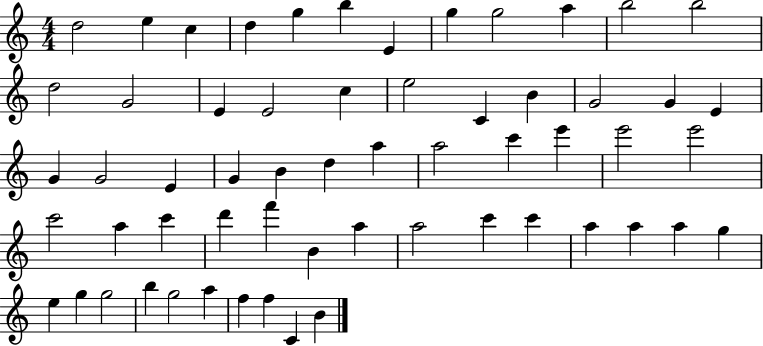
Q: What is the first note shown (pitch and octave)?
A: D5